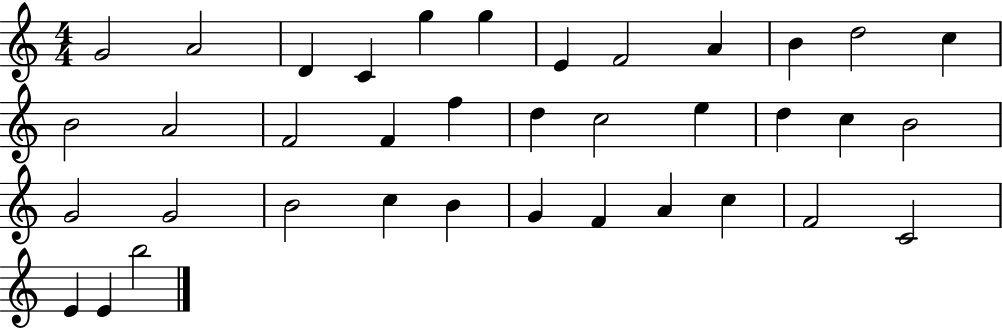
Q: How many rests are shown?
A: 0